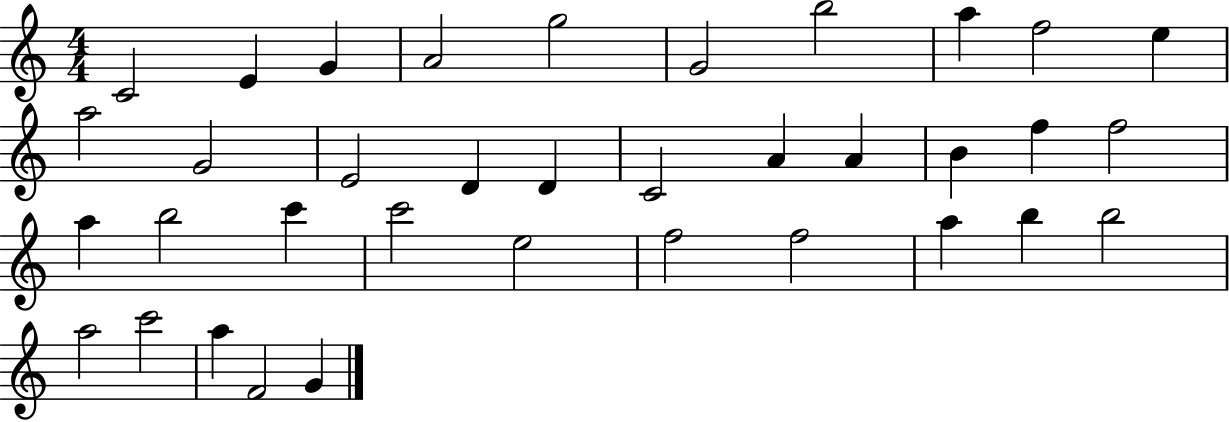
X:1
T:
M:4/4
L:1/8
K:C
C4 E2 G2 | A4 g4 | G4 b4 | a2 f4 e2 |
a4 G4 | E4 D2 D2 | C4 A2 A2 | B2 f2 f4 |
a2 b4 c'2 | c'4 e4 | f4 f4 | a2 b2 b4 |
a4 c'4 | a2 F4 G2 |]